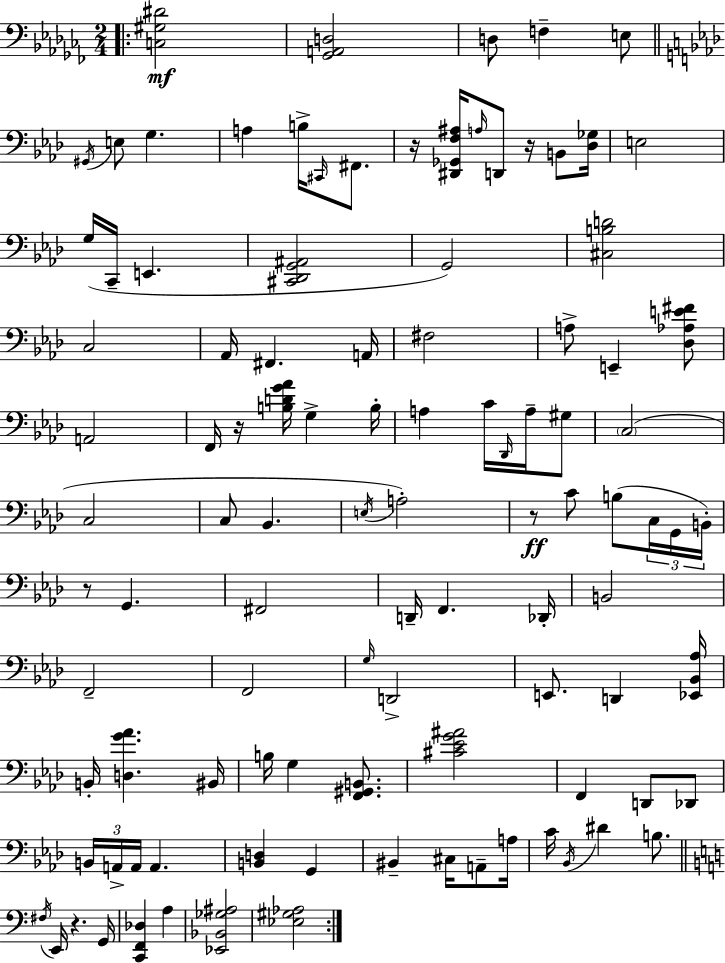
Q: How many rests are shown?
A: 6